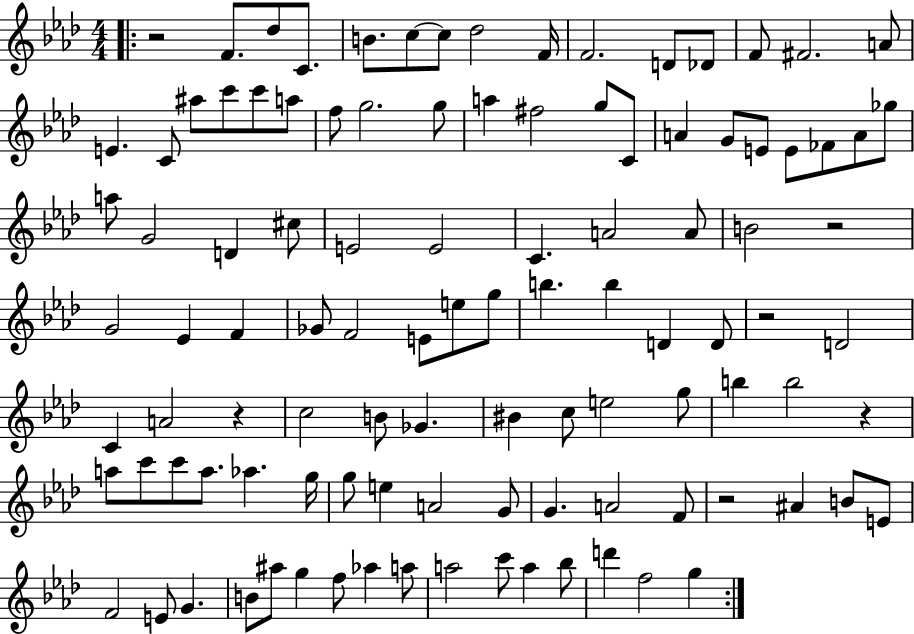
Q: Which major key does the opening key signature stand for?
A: Ab major